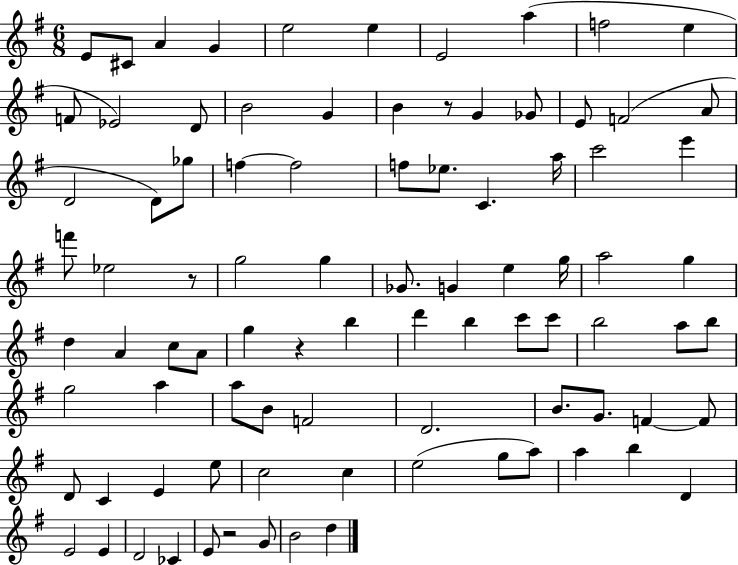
X:1
T:
M:6/8
L:1/8
K:G
E ^C A2 G2 | e4 e2 | E4 (a2 | =f4 e2 |
=F _E4) D | B4 G2 | B2 z G2 _G | E (=F4 A |
D4 D) _g | =f2- =f4 | =f _e3/2 C3 a/2 | c'4 e'2 |
=f' _e4 z | g4 g2 | _G3/2 =G2 e2 =g/2 | a4 g2 |
d2 A2 c A | g2 z2 b2 | d'2 b2 c' c' | b4 a b |
g4 a2 | a B =F4 | D6 | B3/2 G3/2 =F2- =F |
D C2 E2 e | c4 c2 | (e4 g a) | a2 b2 D2 |
E4 E2 | D4 _C2 | E z4 G | B4 d2 |]